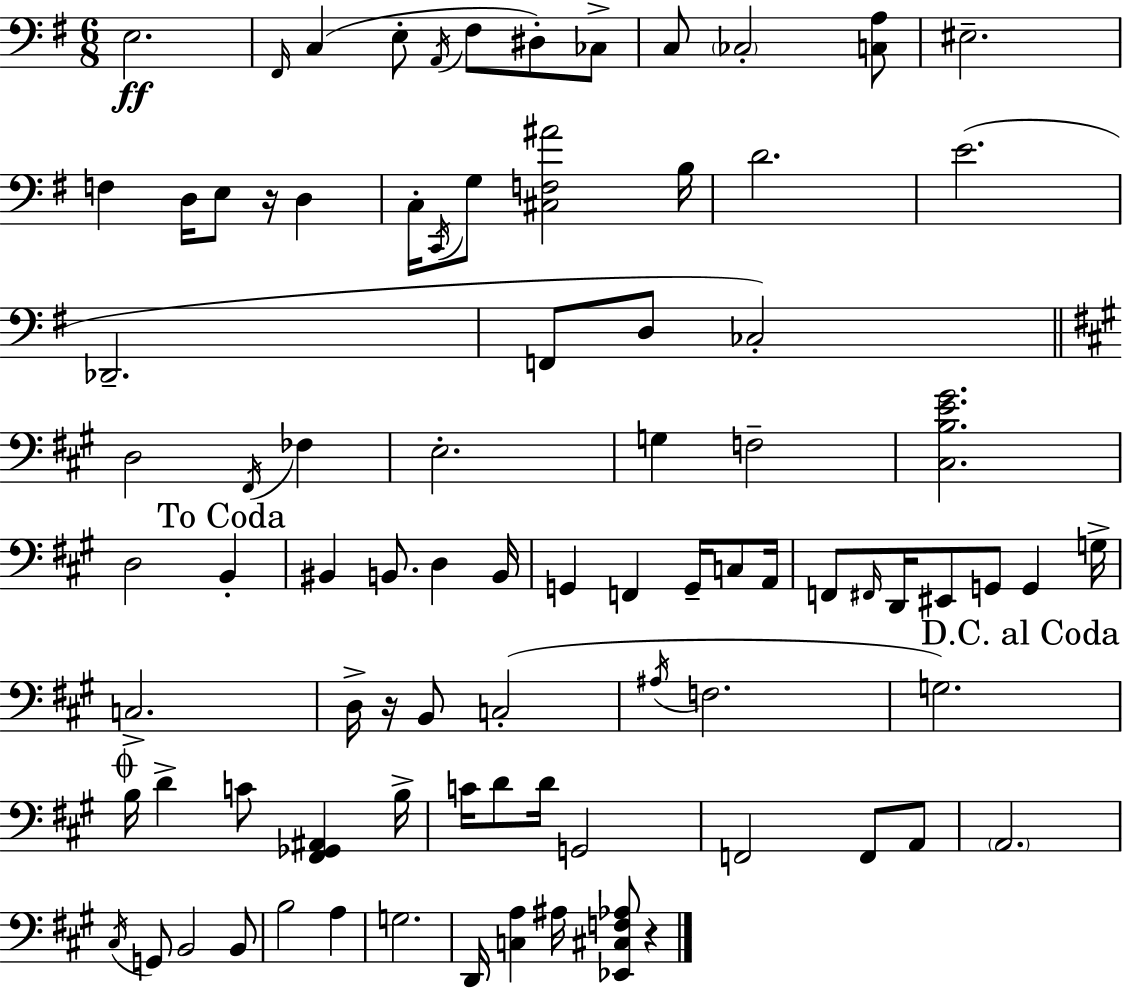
{
  \clef bass
  \numericTimeSignature
  \time 6/8
  \key g \major
  e2.\ff | \grace { fis,16 } c4( e8-. \acciaccatura { a,16 } fis8 dis8-.) ces8-> | c8 \parenthesize ces2-. <c a>8 | eis2.-- | \break f4 d16 e8 r16 d4 | c16-. \acciaccatura { c,16 } g8 <cis f ais'>2 b16 | d'2. | e'2.( | \break des,2.-- | f,8 d8 ces2-.) | \bar "||" \break \key a \major d2 \acciaccatura { fis,16 } fes4 | e2.-. | g4 f2-- | <cis b e' gis'>2. | \break d2 b,4-. | \once \override Score.RehearsalMark.break-visibility = #begin-of-line-invisible \once \override Score.RehearsalMark.self-alignment-X = #RIGHT \mark "To Coda" bis,4 b,8. d4 b,16 | g,4 f,4 g,16-- c8 a,16 | f,8 \grace { fis,16 } d,16 eis,8 g,8 g,4 g16-> | \break c2.-> | d16-> r16 b,8 c2-.( | \acciaccatura { ais16 } f2. | g2.) | \break \once \override Score.RehearsalMark.break-visibility = #begin-of-line-invisible \once \override Score.RehearsalMark.self-alignment-X = #RIGHT \mark "D.C. al Coda" <>^\markup { \musicglyph "scripts.coda" } b16 d'4-> c'8 <fis, ges, ais,>4 b16-> | c'16 d'8 d'16 g,2 | f,2 f,8 a,8 | \parenthesize a,2. | \break \acciaccatura { cis16 } g,8 b,2 b,8 | b2 a4 | g2. | d,16 <c a>4 ais16 <ees, cis f aes>8 r4 | \break \bar "|."
}